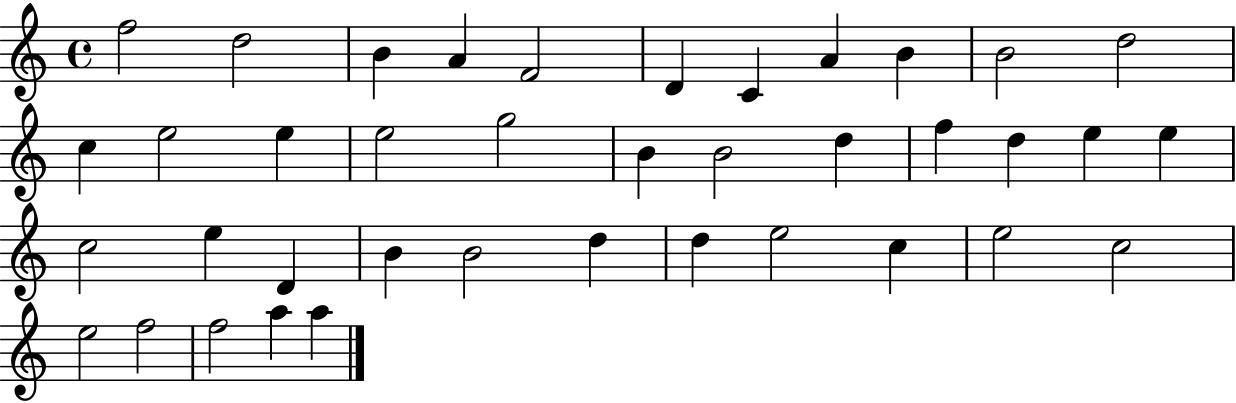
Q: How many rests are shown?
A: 0